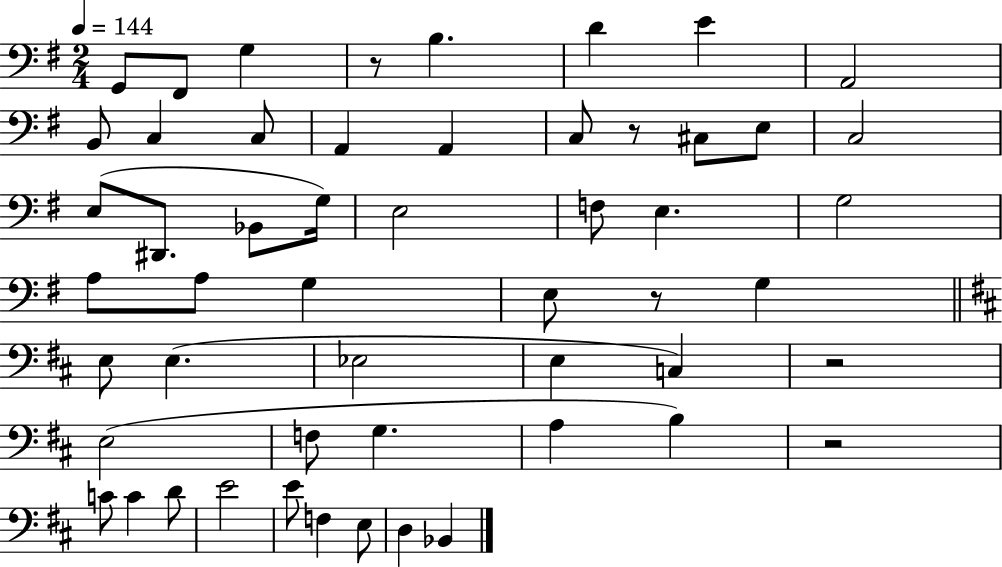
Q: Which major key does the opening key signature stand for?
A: G major